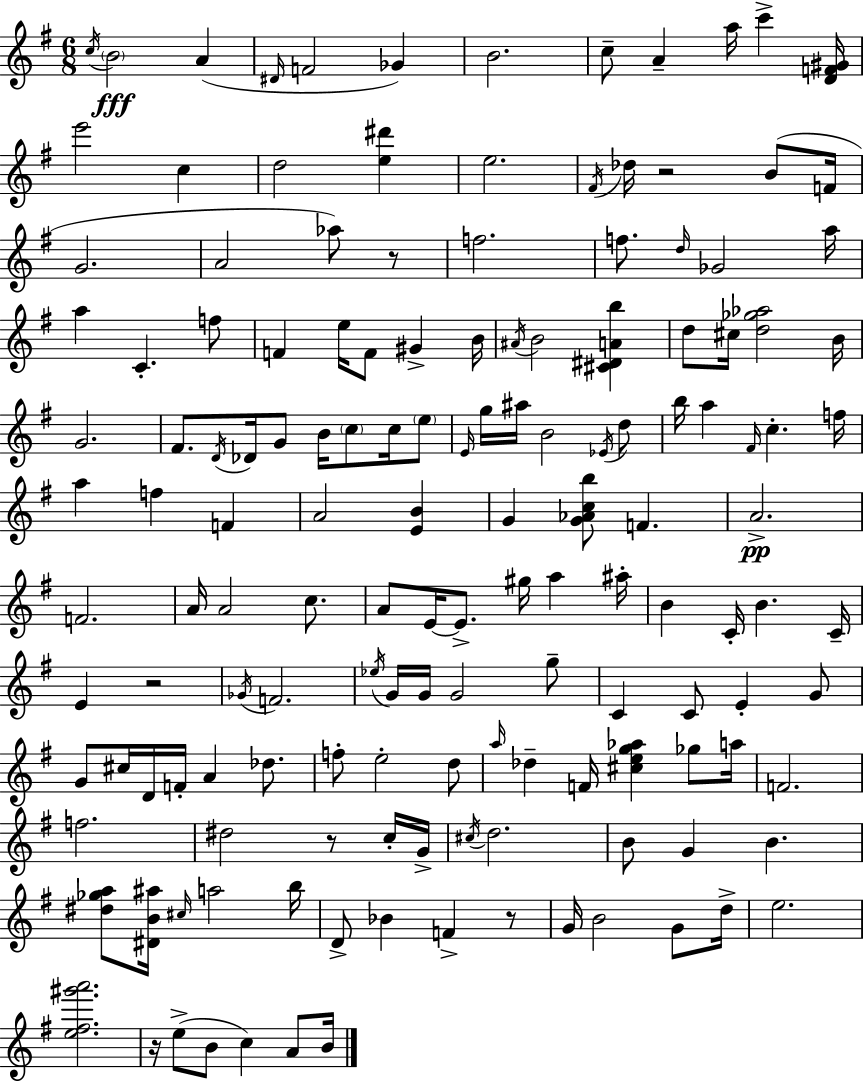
X:1
T:
M:6/8
L:1/8
K:Em
{/c/2} !fff!B4 (A2 | {^D/2} =F4 _G2) | B6 | !tenuto!c !tenuto!A2 a/2 !accent!c'2 [D=F^G]/2 |
e'4 c2 | d4 [e^d']2 | e6 | {/F/2} _d/2 z4 (B =F/2 |
G6 | A4 _a) z | =f6 | =f3/2 {d/2} _G4 a/2 |
a2 .C3 =f | =F2 e/2 =F !accent!^G2 B/2 | {/^A/2} B4 [^C^D=Ab]2 | d ^c/2 [d_g_a]4 B/2 |
G6 | F3/2 {/D/2} _D/2 G B/2 c c/2 e | {E/2} g/2 ^a/2 B4 {/_E/2} d | b/2 a2 {F/2} .c3 =f/2 |
a2 =f2 =F2 | A4 [EB]2 | G2 [G_Acb] =F3 | !pp!!accent!A6 |
=F6 | A/2 A4 c3/2 | A E/2- !accent!E3/2 ^g/2 a2 .^a/2 | B2 .C/2 B3 !tenuto!C/2 |
E2 z4 | {/_G/2} =F6 | {/_e/2} G/2 G/2 G4 !tenuto!g | C2 C .E2 G |
G ^c/2 D/2 .=F/2 A2 _d3/2 | .=f .e4 d | {a/2} !tenuto!_d2 =F/2 [^ceg_a]2 _g =a/2 | =F6 |
=f6 | ^d4 z .c/2 !accent!G/2 | {/^c/2} d6 | B G2 B3 |
[^d_ga] [^DB^a]/2 {^c/2} =a4 b/2 | !accent!D _B2 !accent!=F2 z | G/2 B4 G !accent!d/2 | e6 |
[ef^g'a']6 | z/2 (!accent!e B c2) A B/2 |]